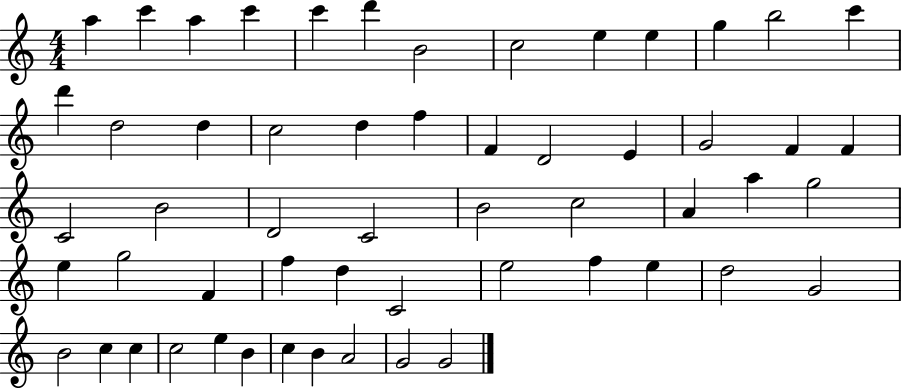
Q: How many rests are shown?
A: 0